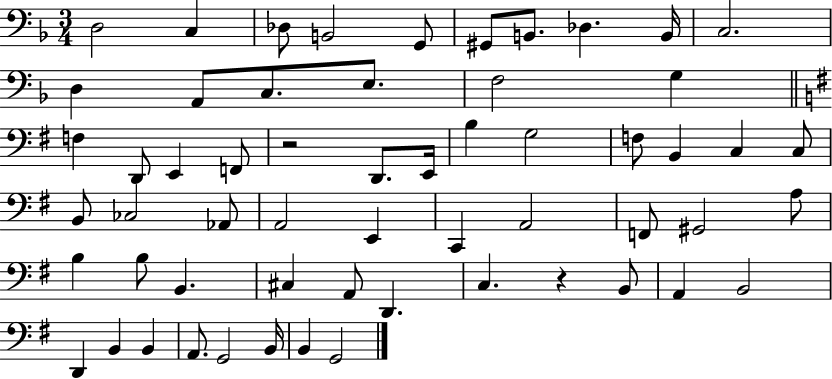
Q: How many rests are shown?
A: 2